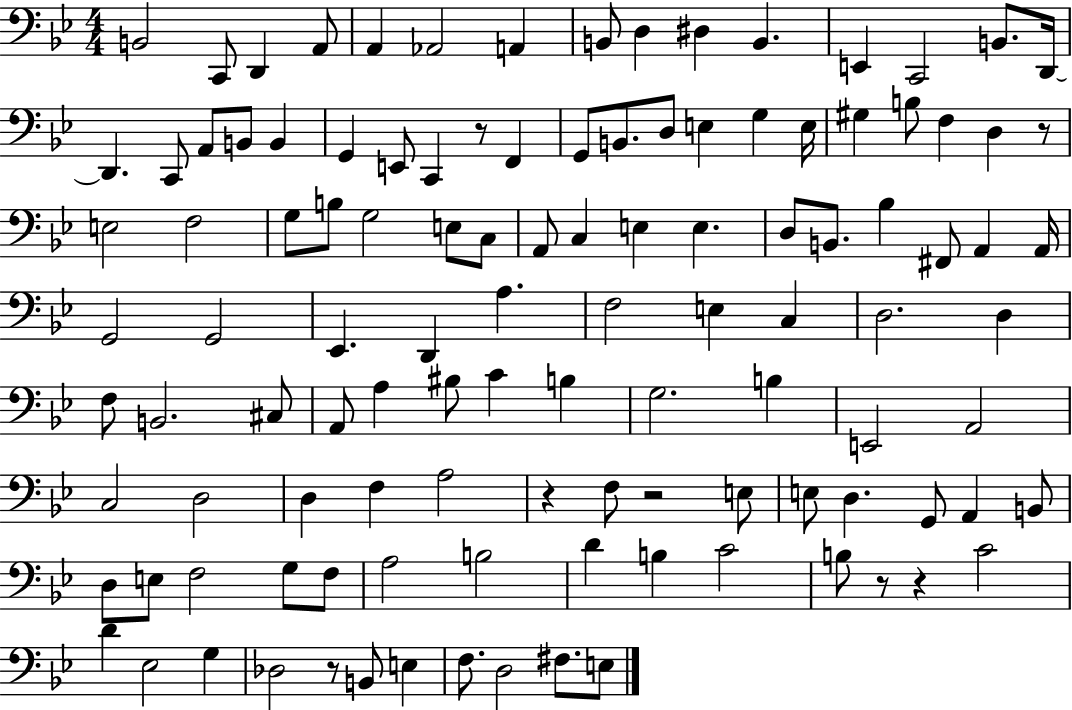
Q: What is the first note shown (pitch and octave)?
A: B2